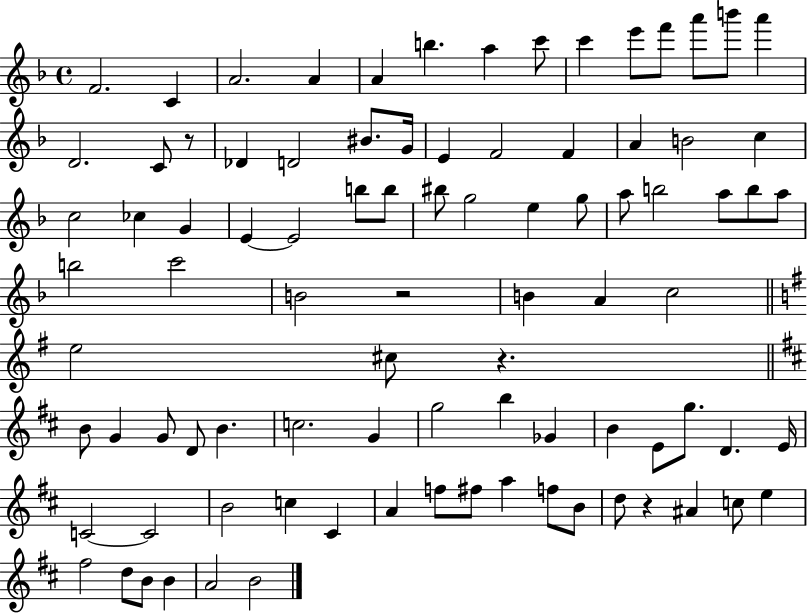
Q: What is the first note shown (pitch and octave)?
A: F4